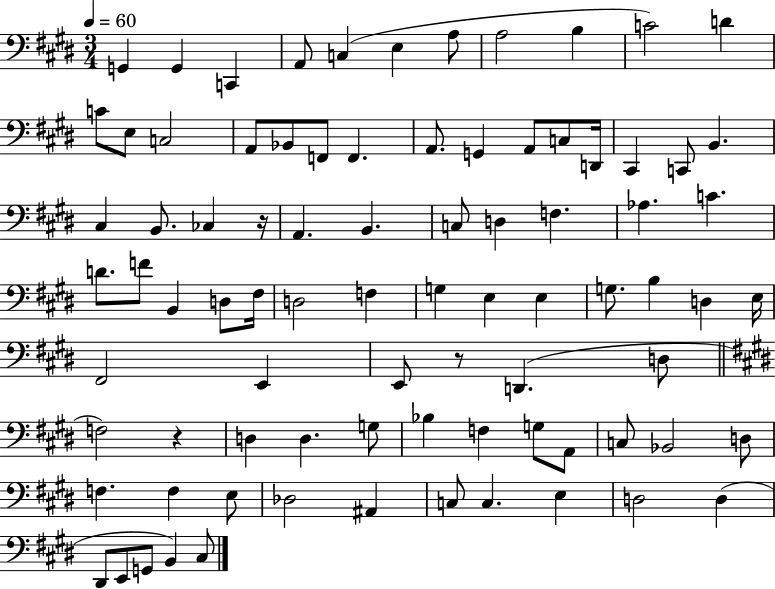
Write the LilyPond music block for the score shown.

{
  \clef bass
  \numericTimeSignature
  \time 3/4
  \key e \major
  \tempo 4 = 60
  g,4 g,4 c,4 | a,8 c4( e4 a8 | a2 b4 | c'2) d'4 | \break c'8 e8 c2 | a,8 bes,8 f,8 f,4. | a,8. g,4 a,8 c8 d,16 | cis,4 c,8 b,4. | \break cis4 b,8. ces4 r16 | a,4. b,4. | c8 d4 f4. | aes4. c'4. | \break d'8. f'8 b,4 d8 fis16 | d2 f4 | g4 e4 e4 | g8. b4 d4 e16 | \break fis,2 e,4 | e,8 r8 d,4.( d8 | \bar "||" \break \key e \major f2) r4 | d4 d4. g8 | bes4 f4 g8 a,8 | c8 bes,2 d8 | \break f4. f4 e8 | des2 ais,4 | c8 c4. e4 | d2 d4( | \break dis,8 e,8 g,8 b,4) cis8 | \bar "|."
}